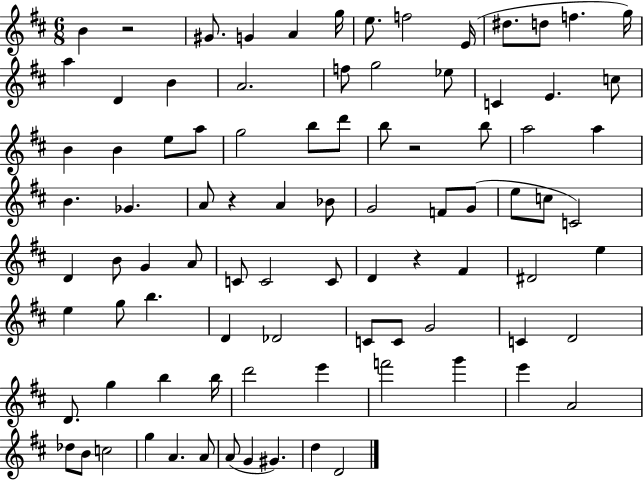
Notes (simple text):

B4/q R/h G#4/e. G4/q A4/q G5/s E5/e. F5/h E4/s D#5/e. D5/e F5/q. G5/s A5/q D4/q B4/q A4/h. F5/e G5/h Eb5/e C4/q E4/q. C5/e B4/q B4/q E5/e A5/e G5/h B5/e D6/e B5/e R/h B5/e A5/h A5/q B4/q. Gb4/q. A4/e R/q A4/q Bb4/e G4/h F4/e G4/e E5/e C5/e C4/h D4/q B4/e G4/q A4/e C4/e C4/h C4/e D4/q R/q F#4/q D#4/h E5/q E5/q G5/e B5/q. D4/q Db4/h C4/e C4/e G4/h C4/q D4/h D4/e. G5/q B5/q B5/s D6/h E6/q F6/h G6/q E6/q A4/h Db5/e B4/e C5/h G5/q A4/q. A4/e A4/e G4/q G#4/q. D5/q D4/h